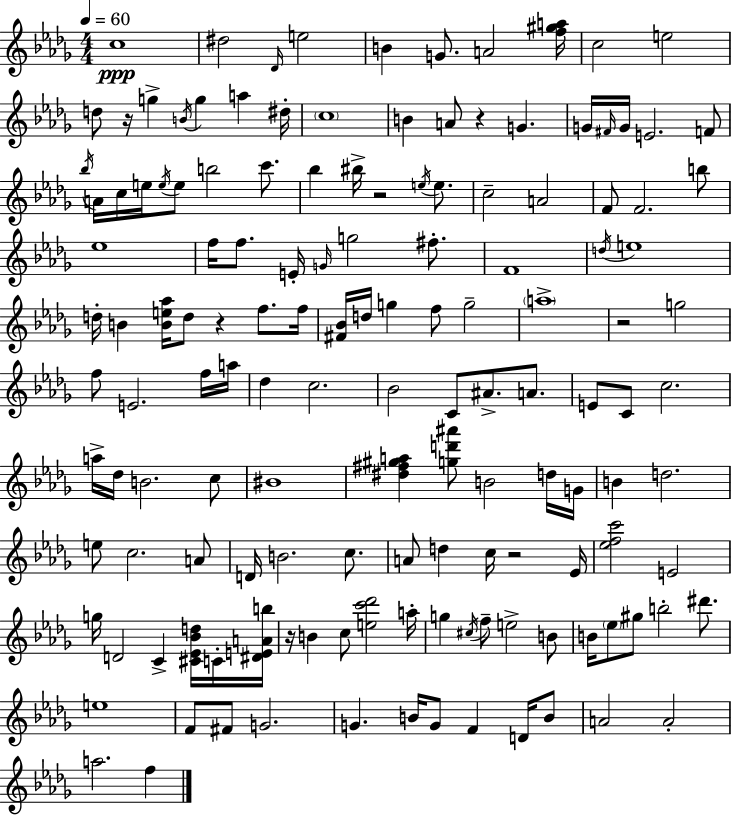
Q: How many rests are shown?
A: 7